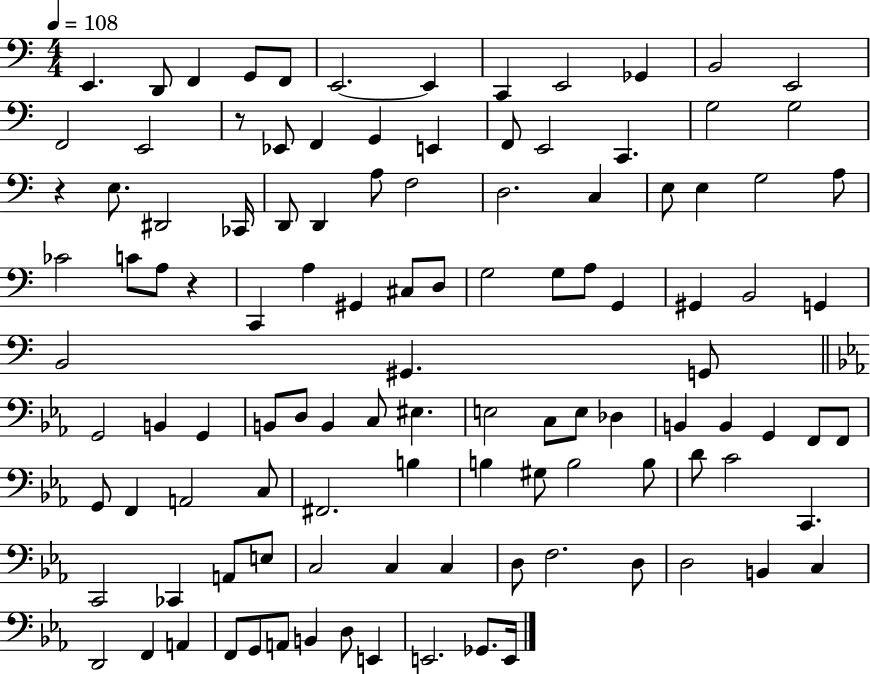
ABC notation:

X:1
T:
M:4/4
L:1/8
Q:1/4=108
K:C clef=bass
E,,3 D,, F,,2 G,, F,, | E,,6- E,,2 | C,,2 E,,4 _G,,2 | B,,4 E,,4 |
F,,4 E,,4 | z _E,, F,,2 G,,2 =E,,2 | F,, E,,4 C,,3 | G,4 G,4 |
z2 E,3/2 ^D,,4 _C,,/2 | D,, D,,2 A, F,4 | D,6 C,2 | E, E,2 G,4 A, |
_C4 =C A, z2 | C,,2 A,2 ^G,,2 ^C, D, | G,4 G, A, G,,2 | ^G,,2 B,,4 =G,,2 |
B,,4 ^G,,3 =G,, ||
K:Eb clef=bass
G,,4 =B,,2 G,,2 | =B,, D, =B,,2 C, ^E,3 | =E,4 C, =E, _D,2 | =B,,2 =B,,2 G,,2 F,, F,, |
G,, F,,2 =A,,4 C, | ^F,,6 =B,2 | =B,2 ^G, =B,4 =B, | D C4 C,,3 |
C,,4 _C,,2 =A,, =E, | C,4 C,2 C,2 | D, F,6 D, | D,4 =B,,2 C,2 |
D,,4 F,,2 =A,,2 | F,, G,, =A,, =B,,2 D, =E,,2 | =E,,6 _G,,3/2 =E,,/2 |]